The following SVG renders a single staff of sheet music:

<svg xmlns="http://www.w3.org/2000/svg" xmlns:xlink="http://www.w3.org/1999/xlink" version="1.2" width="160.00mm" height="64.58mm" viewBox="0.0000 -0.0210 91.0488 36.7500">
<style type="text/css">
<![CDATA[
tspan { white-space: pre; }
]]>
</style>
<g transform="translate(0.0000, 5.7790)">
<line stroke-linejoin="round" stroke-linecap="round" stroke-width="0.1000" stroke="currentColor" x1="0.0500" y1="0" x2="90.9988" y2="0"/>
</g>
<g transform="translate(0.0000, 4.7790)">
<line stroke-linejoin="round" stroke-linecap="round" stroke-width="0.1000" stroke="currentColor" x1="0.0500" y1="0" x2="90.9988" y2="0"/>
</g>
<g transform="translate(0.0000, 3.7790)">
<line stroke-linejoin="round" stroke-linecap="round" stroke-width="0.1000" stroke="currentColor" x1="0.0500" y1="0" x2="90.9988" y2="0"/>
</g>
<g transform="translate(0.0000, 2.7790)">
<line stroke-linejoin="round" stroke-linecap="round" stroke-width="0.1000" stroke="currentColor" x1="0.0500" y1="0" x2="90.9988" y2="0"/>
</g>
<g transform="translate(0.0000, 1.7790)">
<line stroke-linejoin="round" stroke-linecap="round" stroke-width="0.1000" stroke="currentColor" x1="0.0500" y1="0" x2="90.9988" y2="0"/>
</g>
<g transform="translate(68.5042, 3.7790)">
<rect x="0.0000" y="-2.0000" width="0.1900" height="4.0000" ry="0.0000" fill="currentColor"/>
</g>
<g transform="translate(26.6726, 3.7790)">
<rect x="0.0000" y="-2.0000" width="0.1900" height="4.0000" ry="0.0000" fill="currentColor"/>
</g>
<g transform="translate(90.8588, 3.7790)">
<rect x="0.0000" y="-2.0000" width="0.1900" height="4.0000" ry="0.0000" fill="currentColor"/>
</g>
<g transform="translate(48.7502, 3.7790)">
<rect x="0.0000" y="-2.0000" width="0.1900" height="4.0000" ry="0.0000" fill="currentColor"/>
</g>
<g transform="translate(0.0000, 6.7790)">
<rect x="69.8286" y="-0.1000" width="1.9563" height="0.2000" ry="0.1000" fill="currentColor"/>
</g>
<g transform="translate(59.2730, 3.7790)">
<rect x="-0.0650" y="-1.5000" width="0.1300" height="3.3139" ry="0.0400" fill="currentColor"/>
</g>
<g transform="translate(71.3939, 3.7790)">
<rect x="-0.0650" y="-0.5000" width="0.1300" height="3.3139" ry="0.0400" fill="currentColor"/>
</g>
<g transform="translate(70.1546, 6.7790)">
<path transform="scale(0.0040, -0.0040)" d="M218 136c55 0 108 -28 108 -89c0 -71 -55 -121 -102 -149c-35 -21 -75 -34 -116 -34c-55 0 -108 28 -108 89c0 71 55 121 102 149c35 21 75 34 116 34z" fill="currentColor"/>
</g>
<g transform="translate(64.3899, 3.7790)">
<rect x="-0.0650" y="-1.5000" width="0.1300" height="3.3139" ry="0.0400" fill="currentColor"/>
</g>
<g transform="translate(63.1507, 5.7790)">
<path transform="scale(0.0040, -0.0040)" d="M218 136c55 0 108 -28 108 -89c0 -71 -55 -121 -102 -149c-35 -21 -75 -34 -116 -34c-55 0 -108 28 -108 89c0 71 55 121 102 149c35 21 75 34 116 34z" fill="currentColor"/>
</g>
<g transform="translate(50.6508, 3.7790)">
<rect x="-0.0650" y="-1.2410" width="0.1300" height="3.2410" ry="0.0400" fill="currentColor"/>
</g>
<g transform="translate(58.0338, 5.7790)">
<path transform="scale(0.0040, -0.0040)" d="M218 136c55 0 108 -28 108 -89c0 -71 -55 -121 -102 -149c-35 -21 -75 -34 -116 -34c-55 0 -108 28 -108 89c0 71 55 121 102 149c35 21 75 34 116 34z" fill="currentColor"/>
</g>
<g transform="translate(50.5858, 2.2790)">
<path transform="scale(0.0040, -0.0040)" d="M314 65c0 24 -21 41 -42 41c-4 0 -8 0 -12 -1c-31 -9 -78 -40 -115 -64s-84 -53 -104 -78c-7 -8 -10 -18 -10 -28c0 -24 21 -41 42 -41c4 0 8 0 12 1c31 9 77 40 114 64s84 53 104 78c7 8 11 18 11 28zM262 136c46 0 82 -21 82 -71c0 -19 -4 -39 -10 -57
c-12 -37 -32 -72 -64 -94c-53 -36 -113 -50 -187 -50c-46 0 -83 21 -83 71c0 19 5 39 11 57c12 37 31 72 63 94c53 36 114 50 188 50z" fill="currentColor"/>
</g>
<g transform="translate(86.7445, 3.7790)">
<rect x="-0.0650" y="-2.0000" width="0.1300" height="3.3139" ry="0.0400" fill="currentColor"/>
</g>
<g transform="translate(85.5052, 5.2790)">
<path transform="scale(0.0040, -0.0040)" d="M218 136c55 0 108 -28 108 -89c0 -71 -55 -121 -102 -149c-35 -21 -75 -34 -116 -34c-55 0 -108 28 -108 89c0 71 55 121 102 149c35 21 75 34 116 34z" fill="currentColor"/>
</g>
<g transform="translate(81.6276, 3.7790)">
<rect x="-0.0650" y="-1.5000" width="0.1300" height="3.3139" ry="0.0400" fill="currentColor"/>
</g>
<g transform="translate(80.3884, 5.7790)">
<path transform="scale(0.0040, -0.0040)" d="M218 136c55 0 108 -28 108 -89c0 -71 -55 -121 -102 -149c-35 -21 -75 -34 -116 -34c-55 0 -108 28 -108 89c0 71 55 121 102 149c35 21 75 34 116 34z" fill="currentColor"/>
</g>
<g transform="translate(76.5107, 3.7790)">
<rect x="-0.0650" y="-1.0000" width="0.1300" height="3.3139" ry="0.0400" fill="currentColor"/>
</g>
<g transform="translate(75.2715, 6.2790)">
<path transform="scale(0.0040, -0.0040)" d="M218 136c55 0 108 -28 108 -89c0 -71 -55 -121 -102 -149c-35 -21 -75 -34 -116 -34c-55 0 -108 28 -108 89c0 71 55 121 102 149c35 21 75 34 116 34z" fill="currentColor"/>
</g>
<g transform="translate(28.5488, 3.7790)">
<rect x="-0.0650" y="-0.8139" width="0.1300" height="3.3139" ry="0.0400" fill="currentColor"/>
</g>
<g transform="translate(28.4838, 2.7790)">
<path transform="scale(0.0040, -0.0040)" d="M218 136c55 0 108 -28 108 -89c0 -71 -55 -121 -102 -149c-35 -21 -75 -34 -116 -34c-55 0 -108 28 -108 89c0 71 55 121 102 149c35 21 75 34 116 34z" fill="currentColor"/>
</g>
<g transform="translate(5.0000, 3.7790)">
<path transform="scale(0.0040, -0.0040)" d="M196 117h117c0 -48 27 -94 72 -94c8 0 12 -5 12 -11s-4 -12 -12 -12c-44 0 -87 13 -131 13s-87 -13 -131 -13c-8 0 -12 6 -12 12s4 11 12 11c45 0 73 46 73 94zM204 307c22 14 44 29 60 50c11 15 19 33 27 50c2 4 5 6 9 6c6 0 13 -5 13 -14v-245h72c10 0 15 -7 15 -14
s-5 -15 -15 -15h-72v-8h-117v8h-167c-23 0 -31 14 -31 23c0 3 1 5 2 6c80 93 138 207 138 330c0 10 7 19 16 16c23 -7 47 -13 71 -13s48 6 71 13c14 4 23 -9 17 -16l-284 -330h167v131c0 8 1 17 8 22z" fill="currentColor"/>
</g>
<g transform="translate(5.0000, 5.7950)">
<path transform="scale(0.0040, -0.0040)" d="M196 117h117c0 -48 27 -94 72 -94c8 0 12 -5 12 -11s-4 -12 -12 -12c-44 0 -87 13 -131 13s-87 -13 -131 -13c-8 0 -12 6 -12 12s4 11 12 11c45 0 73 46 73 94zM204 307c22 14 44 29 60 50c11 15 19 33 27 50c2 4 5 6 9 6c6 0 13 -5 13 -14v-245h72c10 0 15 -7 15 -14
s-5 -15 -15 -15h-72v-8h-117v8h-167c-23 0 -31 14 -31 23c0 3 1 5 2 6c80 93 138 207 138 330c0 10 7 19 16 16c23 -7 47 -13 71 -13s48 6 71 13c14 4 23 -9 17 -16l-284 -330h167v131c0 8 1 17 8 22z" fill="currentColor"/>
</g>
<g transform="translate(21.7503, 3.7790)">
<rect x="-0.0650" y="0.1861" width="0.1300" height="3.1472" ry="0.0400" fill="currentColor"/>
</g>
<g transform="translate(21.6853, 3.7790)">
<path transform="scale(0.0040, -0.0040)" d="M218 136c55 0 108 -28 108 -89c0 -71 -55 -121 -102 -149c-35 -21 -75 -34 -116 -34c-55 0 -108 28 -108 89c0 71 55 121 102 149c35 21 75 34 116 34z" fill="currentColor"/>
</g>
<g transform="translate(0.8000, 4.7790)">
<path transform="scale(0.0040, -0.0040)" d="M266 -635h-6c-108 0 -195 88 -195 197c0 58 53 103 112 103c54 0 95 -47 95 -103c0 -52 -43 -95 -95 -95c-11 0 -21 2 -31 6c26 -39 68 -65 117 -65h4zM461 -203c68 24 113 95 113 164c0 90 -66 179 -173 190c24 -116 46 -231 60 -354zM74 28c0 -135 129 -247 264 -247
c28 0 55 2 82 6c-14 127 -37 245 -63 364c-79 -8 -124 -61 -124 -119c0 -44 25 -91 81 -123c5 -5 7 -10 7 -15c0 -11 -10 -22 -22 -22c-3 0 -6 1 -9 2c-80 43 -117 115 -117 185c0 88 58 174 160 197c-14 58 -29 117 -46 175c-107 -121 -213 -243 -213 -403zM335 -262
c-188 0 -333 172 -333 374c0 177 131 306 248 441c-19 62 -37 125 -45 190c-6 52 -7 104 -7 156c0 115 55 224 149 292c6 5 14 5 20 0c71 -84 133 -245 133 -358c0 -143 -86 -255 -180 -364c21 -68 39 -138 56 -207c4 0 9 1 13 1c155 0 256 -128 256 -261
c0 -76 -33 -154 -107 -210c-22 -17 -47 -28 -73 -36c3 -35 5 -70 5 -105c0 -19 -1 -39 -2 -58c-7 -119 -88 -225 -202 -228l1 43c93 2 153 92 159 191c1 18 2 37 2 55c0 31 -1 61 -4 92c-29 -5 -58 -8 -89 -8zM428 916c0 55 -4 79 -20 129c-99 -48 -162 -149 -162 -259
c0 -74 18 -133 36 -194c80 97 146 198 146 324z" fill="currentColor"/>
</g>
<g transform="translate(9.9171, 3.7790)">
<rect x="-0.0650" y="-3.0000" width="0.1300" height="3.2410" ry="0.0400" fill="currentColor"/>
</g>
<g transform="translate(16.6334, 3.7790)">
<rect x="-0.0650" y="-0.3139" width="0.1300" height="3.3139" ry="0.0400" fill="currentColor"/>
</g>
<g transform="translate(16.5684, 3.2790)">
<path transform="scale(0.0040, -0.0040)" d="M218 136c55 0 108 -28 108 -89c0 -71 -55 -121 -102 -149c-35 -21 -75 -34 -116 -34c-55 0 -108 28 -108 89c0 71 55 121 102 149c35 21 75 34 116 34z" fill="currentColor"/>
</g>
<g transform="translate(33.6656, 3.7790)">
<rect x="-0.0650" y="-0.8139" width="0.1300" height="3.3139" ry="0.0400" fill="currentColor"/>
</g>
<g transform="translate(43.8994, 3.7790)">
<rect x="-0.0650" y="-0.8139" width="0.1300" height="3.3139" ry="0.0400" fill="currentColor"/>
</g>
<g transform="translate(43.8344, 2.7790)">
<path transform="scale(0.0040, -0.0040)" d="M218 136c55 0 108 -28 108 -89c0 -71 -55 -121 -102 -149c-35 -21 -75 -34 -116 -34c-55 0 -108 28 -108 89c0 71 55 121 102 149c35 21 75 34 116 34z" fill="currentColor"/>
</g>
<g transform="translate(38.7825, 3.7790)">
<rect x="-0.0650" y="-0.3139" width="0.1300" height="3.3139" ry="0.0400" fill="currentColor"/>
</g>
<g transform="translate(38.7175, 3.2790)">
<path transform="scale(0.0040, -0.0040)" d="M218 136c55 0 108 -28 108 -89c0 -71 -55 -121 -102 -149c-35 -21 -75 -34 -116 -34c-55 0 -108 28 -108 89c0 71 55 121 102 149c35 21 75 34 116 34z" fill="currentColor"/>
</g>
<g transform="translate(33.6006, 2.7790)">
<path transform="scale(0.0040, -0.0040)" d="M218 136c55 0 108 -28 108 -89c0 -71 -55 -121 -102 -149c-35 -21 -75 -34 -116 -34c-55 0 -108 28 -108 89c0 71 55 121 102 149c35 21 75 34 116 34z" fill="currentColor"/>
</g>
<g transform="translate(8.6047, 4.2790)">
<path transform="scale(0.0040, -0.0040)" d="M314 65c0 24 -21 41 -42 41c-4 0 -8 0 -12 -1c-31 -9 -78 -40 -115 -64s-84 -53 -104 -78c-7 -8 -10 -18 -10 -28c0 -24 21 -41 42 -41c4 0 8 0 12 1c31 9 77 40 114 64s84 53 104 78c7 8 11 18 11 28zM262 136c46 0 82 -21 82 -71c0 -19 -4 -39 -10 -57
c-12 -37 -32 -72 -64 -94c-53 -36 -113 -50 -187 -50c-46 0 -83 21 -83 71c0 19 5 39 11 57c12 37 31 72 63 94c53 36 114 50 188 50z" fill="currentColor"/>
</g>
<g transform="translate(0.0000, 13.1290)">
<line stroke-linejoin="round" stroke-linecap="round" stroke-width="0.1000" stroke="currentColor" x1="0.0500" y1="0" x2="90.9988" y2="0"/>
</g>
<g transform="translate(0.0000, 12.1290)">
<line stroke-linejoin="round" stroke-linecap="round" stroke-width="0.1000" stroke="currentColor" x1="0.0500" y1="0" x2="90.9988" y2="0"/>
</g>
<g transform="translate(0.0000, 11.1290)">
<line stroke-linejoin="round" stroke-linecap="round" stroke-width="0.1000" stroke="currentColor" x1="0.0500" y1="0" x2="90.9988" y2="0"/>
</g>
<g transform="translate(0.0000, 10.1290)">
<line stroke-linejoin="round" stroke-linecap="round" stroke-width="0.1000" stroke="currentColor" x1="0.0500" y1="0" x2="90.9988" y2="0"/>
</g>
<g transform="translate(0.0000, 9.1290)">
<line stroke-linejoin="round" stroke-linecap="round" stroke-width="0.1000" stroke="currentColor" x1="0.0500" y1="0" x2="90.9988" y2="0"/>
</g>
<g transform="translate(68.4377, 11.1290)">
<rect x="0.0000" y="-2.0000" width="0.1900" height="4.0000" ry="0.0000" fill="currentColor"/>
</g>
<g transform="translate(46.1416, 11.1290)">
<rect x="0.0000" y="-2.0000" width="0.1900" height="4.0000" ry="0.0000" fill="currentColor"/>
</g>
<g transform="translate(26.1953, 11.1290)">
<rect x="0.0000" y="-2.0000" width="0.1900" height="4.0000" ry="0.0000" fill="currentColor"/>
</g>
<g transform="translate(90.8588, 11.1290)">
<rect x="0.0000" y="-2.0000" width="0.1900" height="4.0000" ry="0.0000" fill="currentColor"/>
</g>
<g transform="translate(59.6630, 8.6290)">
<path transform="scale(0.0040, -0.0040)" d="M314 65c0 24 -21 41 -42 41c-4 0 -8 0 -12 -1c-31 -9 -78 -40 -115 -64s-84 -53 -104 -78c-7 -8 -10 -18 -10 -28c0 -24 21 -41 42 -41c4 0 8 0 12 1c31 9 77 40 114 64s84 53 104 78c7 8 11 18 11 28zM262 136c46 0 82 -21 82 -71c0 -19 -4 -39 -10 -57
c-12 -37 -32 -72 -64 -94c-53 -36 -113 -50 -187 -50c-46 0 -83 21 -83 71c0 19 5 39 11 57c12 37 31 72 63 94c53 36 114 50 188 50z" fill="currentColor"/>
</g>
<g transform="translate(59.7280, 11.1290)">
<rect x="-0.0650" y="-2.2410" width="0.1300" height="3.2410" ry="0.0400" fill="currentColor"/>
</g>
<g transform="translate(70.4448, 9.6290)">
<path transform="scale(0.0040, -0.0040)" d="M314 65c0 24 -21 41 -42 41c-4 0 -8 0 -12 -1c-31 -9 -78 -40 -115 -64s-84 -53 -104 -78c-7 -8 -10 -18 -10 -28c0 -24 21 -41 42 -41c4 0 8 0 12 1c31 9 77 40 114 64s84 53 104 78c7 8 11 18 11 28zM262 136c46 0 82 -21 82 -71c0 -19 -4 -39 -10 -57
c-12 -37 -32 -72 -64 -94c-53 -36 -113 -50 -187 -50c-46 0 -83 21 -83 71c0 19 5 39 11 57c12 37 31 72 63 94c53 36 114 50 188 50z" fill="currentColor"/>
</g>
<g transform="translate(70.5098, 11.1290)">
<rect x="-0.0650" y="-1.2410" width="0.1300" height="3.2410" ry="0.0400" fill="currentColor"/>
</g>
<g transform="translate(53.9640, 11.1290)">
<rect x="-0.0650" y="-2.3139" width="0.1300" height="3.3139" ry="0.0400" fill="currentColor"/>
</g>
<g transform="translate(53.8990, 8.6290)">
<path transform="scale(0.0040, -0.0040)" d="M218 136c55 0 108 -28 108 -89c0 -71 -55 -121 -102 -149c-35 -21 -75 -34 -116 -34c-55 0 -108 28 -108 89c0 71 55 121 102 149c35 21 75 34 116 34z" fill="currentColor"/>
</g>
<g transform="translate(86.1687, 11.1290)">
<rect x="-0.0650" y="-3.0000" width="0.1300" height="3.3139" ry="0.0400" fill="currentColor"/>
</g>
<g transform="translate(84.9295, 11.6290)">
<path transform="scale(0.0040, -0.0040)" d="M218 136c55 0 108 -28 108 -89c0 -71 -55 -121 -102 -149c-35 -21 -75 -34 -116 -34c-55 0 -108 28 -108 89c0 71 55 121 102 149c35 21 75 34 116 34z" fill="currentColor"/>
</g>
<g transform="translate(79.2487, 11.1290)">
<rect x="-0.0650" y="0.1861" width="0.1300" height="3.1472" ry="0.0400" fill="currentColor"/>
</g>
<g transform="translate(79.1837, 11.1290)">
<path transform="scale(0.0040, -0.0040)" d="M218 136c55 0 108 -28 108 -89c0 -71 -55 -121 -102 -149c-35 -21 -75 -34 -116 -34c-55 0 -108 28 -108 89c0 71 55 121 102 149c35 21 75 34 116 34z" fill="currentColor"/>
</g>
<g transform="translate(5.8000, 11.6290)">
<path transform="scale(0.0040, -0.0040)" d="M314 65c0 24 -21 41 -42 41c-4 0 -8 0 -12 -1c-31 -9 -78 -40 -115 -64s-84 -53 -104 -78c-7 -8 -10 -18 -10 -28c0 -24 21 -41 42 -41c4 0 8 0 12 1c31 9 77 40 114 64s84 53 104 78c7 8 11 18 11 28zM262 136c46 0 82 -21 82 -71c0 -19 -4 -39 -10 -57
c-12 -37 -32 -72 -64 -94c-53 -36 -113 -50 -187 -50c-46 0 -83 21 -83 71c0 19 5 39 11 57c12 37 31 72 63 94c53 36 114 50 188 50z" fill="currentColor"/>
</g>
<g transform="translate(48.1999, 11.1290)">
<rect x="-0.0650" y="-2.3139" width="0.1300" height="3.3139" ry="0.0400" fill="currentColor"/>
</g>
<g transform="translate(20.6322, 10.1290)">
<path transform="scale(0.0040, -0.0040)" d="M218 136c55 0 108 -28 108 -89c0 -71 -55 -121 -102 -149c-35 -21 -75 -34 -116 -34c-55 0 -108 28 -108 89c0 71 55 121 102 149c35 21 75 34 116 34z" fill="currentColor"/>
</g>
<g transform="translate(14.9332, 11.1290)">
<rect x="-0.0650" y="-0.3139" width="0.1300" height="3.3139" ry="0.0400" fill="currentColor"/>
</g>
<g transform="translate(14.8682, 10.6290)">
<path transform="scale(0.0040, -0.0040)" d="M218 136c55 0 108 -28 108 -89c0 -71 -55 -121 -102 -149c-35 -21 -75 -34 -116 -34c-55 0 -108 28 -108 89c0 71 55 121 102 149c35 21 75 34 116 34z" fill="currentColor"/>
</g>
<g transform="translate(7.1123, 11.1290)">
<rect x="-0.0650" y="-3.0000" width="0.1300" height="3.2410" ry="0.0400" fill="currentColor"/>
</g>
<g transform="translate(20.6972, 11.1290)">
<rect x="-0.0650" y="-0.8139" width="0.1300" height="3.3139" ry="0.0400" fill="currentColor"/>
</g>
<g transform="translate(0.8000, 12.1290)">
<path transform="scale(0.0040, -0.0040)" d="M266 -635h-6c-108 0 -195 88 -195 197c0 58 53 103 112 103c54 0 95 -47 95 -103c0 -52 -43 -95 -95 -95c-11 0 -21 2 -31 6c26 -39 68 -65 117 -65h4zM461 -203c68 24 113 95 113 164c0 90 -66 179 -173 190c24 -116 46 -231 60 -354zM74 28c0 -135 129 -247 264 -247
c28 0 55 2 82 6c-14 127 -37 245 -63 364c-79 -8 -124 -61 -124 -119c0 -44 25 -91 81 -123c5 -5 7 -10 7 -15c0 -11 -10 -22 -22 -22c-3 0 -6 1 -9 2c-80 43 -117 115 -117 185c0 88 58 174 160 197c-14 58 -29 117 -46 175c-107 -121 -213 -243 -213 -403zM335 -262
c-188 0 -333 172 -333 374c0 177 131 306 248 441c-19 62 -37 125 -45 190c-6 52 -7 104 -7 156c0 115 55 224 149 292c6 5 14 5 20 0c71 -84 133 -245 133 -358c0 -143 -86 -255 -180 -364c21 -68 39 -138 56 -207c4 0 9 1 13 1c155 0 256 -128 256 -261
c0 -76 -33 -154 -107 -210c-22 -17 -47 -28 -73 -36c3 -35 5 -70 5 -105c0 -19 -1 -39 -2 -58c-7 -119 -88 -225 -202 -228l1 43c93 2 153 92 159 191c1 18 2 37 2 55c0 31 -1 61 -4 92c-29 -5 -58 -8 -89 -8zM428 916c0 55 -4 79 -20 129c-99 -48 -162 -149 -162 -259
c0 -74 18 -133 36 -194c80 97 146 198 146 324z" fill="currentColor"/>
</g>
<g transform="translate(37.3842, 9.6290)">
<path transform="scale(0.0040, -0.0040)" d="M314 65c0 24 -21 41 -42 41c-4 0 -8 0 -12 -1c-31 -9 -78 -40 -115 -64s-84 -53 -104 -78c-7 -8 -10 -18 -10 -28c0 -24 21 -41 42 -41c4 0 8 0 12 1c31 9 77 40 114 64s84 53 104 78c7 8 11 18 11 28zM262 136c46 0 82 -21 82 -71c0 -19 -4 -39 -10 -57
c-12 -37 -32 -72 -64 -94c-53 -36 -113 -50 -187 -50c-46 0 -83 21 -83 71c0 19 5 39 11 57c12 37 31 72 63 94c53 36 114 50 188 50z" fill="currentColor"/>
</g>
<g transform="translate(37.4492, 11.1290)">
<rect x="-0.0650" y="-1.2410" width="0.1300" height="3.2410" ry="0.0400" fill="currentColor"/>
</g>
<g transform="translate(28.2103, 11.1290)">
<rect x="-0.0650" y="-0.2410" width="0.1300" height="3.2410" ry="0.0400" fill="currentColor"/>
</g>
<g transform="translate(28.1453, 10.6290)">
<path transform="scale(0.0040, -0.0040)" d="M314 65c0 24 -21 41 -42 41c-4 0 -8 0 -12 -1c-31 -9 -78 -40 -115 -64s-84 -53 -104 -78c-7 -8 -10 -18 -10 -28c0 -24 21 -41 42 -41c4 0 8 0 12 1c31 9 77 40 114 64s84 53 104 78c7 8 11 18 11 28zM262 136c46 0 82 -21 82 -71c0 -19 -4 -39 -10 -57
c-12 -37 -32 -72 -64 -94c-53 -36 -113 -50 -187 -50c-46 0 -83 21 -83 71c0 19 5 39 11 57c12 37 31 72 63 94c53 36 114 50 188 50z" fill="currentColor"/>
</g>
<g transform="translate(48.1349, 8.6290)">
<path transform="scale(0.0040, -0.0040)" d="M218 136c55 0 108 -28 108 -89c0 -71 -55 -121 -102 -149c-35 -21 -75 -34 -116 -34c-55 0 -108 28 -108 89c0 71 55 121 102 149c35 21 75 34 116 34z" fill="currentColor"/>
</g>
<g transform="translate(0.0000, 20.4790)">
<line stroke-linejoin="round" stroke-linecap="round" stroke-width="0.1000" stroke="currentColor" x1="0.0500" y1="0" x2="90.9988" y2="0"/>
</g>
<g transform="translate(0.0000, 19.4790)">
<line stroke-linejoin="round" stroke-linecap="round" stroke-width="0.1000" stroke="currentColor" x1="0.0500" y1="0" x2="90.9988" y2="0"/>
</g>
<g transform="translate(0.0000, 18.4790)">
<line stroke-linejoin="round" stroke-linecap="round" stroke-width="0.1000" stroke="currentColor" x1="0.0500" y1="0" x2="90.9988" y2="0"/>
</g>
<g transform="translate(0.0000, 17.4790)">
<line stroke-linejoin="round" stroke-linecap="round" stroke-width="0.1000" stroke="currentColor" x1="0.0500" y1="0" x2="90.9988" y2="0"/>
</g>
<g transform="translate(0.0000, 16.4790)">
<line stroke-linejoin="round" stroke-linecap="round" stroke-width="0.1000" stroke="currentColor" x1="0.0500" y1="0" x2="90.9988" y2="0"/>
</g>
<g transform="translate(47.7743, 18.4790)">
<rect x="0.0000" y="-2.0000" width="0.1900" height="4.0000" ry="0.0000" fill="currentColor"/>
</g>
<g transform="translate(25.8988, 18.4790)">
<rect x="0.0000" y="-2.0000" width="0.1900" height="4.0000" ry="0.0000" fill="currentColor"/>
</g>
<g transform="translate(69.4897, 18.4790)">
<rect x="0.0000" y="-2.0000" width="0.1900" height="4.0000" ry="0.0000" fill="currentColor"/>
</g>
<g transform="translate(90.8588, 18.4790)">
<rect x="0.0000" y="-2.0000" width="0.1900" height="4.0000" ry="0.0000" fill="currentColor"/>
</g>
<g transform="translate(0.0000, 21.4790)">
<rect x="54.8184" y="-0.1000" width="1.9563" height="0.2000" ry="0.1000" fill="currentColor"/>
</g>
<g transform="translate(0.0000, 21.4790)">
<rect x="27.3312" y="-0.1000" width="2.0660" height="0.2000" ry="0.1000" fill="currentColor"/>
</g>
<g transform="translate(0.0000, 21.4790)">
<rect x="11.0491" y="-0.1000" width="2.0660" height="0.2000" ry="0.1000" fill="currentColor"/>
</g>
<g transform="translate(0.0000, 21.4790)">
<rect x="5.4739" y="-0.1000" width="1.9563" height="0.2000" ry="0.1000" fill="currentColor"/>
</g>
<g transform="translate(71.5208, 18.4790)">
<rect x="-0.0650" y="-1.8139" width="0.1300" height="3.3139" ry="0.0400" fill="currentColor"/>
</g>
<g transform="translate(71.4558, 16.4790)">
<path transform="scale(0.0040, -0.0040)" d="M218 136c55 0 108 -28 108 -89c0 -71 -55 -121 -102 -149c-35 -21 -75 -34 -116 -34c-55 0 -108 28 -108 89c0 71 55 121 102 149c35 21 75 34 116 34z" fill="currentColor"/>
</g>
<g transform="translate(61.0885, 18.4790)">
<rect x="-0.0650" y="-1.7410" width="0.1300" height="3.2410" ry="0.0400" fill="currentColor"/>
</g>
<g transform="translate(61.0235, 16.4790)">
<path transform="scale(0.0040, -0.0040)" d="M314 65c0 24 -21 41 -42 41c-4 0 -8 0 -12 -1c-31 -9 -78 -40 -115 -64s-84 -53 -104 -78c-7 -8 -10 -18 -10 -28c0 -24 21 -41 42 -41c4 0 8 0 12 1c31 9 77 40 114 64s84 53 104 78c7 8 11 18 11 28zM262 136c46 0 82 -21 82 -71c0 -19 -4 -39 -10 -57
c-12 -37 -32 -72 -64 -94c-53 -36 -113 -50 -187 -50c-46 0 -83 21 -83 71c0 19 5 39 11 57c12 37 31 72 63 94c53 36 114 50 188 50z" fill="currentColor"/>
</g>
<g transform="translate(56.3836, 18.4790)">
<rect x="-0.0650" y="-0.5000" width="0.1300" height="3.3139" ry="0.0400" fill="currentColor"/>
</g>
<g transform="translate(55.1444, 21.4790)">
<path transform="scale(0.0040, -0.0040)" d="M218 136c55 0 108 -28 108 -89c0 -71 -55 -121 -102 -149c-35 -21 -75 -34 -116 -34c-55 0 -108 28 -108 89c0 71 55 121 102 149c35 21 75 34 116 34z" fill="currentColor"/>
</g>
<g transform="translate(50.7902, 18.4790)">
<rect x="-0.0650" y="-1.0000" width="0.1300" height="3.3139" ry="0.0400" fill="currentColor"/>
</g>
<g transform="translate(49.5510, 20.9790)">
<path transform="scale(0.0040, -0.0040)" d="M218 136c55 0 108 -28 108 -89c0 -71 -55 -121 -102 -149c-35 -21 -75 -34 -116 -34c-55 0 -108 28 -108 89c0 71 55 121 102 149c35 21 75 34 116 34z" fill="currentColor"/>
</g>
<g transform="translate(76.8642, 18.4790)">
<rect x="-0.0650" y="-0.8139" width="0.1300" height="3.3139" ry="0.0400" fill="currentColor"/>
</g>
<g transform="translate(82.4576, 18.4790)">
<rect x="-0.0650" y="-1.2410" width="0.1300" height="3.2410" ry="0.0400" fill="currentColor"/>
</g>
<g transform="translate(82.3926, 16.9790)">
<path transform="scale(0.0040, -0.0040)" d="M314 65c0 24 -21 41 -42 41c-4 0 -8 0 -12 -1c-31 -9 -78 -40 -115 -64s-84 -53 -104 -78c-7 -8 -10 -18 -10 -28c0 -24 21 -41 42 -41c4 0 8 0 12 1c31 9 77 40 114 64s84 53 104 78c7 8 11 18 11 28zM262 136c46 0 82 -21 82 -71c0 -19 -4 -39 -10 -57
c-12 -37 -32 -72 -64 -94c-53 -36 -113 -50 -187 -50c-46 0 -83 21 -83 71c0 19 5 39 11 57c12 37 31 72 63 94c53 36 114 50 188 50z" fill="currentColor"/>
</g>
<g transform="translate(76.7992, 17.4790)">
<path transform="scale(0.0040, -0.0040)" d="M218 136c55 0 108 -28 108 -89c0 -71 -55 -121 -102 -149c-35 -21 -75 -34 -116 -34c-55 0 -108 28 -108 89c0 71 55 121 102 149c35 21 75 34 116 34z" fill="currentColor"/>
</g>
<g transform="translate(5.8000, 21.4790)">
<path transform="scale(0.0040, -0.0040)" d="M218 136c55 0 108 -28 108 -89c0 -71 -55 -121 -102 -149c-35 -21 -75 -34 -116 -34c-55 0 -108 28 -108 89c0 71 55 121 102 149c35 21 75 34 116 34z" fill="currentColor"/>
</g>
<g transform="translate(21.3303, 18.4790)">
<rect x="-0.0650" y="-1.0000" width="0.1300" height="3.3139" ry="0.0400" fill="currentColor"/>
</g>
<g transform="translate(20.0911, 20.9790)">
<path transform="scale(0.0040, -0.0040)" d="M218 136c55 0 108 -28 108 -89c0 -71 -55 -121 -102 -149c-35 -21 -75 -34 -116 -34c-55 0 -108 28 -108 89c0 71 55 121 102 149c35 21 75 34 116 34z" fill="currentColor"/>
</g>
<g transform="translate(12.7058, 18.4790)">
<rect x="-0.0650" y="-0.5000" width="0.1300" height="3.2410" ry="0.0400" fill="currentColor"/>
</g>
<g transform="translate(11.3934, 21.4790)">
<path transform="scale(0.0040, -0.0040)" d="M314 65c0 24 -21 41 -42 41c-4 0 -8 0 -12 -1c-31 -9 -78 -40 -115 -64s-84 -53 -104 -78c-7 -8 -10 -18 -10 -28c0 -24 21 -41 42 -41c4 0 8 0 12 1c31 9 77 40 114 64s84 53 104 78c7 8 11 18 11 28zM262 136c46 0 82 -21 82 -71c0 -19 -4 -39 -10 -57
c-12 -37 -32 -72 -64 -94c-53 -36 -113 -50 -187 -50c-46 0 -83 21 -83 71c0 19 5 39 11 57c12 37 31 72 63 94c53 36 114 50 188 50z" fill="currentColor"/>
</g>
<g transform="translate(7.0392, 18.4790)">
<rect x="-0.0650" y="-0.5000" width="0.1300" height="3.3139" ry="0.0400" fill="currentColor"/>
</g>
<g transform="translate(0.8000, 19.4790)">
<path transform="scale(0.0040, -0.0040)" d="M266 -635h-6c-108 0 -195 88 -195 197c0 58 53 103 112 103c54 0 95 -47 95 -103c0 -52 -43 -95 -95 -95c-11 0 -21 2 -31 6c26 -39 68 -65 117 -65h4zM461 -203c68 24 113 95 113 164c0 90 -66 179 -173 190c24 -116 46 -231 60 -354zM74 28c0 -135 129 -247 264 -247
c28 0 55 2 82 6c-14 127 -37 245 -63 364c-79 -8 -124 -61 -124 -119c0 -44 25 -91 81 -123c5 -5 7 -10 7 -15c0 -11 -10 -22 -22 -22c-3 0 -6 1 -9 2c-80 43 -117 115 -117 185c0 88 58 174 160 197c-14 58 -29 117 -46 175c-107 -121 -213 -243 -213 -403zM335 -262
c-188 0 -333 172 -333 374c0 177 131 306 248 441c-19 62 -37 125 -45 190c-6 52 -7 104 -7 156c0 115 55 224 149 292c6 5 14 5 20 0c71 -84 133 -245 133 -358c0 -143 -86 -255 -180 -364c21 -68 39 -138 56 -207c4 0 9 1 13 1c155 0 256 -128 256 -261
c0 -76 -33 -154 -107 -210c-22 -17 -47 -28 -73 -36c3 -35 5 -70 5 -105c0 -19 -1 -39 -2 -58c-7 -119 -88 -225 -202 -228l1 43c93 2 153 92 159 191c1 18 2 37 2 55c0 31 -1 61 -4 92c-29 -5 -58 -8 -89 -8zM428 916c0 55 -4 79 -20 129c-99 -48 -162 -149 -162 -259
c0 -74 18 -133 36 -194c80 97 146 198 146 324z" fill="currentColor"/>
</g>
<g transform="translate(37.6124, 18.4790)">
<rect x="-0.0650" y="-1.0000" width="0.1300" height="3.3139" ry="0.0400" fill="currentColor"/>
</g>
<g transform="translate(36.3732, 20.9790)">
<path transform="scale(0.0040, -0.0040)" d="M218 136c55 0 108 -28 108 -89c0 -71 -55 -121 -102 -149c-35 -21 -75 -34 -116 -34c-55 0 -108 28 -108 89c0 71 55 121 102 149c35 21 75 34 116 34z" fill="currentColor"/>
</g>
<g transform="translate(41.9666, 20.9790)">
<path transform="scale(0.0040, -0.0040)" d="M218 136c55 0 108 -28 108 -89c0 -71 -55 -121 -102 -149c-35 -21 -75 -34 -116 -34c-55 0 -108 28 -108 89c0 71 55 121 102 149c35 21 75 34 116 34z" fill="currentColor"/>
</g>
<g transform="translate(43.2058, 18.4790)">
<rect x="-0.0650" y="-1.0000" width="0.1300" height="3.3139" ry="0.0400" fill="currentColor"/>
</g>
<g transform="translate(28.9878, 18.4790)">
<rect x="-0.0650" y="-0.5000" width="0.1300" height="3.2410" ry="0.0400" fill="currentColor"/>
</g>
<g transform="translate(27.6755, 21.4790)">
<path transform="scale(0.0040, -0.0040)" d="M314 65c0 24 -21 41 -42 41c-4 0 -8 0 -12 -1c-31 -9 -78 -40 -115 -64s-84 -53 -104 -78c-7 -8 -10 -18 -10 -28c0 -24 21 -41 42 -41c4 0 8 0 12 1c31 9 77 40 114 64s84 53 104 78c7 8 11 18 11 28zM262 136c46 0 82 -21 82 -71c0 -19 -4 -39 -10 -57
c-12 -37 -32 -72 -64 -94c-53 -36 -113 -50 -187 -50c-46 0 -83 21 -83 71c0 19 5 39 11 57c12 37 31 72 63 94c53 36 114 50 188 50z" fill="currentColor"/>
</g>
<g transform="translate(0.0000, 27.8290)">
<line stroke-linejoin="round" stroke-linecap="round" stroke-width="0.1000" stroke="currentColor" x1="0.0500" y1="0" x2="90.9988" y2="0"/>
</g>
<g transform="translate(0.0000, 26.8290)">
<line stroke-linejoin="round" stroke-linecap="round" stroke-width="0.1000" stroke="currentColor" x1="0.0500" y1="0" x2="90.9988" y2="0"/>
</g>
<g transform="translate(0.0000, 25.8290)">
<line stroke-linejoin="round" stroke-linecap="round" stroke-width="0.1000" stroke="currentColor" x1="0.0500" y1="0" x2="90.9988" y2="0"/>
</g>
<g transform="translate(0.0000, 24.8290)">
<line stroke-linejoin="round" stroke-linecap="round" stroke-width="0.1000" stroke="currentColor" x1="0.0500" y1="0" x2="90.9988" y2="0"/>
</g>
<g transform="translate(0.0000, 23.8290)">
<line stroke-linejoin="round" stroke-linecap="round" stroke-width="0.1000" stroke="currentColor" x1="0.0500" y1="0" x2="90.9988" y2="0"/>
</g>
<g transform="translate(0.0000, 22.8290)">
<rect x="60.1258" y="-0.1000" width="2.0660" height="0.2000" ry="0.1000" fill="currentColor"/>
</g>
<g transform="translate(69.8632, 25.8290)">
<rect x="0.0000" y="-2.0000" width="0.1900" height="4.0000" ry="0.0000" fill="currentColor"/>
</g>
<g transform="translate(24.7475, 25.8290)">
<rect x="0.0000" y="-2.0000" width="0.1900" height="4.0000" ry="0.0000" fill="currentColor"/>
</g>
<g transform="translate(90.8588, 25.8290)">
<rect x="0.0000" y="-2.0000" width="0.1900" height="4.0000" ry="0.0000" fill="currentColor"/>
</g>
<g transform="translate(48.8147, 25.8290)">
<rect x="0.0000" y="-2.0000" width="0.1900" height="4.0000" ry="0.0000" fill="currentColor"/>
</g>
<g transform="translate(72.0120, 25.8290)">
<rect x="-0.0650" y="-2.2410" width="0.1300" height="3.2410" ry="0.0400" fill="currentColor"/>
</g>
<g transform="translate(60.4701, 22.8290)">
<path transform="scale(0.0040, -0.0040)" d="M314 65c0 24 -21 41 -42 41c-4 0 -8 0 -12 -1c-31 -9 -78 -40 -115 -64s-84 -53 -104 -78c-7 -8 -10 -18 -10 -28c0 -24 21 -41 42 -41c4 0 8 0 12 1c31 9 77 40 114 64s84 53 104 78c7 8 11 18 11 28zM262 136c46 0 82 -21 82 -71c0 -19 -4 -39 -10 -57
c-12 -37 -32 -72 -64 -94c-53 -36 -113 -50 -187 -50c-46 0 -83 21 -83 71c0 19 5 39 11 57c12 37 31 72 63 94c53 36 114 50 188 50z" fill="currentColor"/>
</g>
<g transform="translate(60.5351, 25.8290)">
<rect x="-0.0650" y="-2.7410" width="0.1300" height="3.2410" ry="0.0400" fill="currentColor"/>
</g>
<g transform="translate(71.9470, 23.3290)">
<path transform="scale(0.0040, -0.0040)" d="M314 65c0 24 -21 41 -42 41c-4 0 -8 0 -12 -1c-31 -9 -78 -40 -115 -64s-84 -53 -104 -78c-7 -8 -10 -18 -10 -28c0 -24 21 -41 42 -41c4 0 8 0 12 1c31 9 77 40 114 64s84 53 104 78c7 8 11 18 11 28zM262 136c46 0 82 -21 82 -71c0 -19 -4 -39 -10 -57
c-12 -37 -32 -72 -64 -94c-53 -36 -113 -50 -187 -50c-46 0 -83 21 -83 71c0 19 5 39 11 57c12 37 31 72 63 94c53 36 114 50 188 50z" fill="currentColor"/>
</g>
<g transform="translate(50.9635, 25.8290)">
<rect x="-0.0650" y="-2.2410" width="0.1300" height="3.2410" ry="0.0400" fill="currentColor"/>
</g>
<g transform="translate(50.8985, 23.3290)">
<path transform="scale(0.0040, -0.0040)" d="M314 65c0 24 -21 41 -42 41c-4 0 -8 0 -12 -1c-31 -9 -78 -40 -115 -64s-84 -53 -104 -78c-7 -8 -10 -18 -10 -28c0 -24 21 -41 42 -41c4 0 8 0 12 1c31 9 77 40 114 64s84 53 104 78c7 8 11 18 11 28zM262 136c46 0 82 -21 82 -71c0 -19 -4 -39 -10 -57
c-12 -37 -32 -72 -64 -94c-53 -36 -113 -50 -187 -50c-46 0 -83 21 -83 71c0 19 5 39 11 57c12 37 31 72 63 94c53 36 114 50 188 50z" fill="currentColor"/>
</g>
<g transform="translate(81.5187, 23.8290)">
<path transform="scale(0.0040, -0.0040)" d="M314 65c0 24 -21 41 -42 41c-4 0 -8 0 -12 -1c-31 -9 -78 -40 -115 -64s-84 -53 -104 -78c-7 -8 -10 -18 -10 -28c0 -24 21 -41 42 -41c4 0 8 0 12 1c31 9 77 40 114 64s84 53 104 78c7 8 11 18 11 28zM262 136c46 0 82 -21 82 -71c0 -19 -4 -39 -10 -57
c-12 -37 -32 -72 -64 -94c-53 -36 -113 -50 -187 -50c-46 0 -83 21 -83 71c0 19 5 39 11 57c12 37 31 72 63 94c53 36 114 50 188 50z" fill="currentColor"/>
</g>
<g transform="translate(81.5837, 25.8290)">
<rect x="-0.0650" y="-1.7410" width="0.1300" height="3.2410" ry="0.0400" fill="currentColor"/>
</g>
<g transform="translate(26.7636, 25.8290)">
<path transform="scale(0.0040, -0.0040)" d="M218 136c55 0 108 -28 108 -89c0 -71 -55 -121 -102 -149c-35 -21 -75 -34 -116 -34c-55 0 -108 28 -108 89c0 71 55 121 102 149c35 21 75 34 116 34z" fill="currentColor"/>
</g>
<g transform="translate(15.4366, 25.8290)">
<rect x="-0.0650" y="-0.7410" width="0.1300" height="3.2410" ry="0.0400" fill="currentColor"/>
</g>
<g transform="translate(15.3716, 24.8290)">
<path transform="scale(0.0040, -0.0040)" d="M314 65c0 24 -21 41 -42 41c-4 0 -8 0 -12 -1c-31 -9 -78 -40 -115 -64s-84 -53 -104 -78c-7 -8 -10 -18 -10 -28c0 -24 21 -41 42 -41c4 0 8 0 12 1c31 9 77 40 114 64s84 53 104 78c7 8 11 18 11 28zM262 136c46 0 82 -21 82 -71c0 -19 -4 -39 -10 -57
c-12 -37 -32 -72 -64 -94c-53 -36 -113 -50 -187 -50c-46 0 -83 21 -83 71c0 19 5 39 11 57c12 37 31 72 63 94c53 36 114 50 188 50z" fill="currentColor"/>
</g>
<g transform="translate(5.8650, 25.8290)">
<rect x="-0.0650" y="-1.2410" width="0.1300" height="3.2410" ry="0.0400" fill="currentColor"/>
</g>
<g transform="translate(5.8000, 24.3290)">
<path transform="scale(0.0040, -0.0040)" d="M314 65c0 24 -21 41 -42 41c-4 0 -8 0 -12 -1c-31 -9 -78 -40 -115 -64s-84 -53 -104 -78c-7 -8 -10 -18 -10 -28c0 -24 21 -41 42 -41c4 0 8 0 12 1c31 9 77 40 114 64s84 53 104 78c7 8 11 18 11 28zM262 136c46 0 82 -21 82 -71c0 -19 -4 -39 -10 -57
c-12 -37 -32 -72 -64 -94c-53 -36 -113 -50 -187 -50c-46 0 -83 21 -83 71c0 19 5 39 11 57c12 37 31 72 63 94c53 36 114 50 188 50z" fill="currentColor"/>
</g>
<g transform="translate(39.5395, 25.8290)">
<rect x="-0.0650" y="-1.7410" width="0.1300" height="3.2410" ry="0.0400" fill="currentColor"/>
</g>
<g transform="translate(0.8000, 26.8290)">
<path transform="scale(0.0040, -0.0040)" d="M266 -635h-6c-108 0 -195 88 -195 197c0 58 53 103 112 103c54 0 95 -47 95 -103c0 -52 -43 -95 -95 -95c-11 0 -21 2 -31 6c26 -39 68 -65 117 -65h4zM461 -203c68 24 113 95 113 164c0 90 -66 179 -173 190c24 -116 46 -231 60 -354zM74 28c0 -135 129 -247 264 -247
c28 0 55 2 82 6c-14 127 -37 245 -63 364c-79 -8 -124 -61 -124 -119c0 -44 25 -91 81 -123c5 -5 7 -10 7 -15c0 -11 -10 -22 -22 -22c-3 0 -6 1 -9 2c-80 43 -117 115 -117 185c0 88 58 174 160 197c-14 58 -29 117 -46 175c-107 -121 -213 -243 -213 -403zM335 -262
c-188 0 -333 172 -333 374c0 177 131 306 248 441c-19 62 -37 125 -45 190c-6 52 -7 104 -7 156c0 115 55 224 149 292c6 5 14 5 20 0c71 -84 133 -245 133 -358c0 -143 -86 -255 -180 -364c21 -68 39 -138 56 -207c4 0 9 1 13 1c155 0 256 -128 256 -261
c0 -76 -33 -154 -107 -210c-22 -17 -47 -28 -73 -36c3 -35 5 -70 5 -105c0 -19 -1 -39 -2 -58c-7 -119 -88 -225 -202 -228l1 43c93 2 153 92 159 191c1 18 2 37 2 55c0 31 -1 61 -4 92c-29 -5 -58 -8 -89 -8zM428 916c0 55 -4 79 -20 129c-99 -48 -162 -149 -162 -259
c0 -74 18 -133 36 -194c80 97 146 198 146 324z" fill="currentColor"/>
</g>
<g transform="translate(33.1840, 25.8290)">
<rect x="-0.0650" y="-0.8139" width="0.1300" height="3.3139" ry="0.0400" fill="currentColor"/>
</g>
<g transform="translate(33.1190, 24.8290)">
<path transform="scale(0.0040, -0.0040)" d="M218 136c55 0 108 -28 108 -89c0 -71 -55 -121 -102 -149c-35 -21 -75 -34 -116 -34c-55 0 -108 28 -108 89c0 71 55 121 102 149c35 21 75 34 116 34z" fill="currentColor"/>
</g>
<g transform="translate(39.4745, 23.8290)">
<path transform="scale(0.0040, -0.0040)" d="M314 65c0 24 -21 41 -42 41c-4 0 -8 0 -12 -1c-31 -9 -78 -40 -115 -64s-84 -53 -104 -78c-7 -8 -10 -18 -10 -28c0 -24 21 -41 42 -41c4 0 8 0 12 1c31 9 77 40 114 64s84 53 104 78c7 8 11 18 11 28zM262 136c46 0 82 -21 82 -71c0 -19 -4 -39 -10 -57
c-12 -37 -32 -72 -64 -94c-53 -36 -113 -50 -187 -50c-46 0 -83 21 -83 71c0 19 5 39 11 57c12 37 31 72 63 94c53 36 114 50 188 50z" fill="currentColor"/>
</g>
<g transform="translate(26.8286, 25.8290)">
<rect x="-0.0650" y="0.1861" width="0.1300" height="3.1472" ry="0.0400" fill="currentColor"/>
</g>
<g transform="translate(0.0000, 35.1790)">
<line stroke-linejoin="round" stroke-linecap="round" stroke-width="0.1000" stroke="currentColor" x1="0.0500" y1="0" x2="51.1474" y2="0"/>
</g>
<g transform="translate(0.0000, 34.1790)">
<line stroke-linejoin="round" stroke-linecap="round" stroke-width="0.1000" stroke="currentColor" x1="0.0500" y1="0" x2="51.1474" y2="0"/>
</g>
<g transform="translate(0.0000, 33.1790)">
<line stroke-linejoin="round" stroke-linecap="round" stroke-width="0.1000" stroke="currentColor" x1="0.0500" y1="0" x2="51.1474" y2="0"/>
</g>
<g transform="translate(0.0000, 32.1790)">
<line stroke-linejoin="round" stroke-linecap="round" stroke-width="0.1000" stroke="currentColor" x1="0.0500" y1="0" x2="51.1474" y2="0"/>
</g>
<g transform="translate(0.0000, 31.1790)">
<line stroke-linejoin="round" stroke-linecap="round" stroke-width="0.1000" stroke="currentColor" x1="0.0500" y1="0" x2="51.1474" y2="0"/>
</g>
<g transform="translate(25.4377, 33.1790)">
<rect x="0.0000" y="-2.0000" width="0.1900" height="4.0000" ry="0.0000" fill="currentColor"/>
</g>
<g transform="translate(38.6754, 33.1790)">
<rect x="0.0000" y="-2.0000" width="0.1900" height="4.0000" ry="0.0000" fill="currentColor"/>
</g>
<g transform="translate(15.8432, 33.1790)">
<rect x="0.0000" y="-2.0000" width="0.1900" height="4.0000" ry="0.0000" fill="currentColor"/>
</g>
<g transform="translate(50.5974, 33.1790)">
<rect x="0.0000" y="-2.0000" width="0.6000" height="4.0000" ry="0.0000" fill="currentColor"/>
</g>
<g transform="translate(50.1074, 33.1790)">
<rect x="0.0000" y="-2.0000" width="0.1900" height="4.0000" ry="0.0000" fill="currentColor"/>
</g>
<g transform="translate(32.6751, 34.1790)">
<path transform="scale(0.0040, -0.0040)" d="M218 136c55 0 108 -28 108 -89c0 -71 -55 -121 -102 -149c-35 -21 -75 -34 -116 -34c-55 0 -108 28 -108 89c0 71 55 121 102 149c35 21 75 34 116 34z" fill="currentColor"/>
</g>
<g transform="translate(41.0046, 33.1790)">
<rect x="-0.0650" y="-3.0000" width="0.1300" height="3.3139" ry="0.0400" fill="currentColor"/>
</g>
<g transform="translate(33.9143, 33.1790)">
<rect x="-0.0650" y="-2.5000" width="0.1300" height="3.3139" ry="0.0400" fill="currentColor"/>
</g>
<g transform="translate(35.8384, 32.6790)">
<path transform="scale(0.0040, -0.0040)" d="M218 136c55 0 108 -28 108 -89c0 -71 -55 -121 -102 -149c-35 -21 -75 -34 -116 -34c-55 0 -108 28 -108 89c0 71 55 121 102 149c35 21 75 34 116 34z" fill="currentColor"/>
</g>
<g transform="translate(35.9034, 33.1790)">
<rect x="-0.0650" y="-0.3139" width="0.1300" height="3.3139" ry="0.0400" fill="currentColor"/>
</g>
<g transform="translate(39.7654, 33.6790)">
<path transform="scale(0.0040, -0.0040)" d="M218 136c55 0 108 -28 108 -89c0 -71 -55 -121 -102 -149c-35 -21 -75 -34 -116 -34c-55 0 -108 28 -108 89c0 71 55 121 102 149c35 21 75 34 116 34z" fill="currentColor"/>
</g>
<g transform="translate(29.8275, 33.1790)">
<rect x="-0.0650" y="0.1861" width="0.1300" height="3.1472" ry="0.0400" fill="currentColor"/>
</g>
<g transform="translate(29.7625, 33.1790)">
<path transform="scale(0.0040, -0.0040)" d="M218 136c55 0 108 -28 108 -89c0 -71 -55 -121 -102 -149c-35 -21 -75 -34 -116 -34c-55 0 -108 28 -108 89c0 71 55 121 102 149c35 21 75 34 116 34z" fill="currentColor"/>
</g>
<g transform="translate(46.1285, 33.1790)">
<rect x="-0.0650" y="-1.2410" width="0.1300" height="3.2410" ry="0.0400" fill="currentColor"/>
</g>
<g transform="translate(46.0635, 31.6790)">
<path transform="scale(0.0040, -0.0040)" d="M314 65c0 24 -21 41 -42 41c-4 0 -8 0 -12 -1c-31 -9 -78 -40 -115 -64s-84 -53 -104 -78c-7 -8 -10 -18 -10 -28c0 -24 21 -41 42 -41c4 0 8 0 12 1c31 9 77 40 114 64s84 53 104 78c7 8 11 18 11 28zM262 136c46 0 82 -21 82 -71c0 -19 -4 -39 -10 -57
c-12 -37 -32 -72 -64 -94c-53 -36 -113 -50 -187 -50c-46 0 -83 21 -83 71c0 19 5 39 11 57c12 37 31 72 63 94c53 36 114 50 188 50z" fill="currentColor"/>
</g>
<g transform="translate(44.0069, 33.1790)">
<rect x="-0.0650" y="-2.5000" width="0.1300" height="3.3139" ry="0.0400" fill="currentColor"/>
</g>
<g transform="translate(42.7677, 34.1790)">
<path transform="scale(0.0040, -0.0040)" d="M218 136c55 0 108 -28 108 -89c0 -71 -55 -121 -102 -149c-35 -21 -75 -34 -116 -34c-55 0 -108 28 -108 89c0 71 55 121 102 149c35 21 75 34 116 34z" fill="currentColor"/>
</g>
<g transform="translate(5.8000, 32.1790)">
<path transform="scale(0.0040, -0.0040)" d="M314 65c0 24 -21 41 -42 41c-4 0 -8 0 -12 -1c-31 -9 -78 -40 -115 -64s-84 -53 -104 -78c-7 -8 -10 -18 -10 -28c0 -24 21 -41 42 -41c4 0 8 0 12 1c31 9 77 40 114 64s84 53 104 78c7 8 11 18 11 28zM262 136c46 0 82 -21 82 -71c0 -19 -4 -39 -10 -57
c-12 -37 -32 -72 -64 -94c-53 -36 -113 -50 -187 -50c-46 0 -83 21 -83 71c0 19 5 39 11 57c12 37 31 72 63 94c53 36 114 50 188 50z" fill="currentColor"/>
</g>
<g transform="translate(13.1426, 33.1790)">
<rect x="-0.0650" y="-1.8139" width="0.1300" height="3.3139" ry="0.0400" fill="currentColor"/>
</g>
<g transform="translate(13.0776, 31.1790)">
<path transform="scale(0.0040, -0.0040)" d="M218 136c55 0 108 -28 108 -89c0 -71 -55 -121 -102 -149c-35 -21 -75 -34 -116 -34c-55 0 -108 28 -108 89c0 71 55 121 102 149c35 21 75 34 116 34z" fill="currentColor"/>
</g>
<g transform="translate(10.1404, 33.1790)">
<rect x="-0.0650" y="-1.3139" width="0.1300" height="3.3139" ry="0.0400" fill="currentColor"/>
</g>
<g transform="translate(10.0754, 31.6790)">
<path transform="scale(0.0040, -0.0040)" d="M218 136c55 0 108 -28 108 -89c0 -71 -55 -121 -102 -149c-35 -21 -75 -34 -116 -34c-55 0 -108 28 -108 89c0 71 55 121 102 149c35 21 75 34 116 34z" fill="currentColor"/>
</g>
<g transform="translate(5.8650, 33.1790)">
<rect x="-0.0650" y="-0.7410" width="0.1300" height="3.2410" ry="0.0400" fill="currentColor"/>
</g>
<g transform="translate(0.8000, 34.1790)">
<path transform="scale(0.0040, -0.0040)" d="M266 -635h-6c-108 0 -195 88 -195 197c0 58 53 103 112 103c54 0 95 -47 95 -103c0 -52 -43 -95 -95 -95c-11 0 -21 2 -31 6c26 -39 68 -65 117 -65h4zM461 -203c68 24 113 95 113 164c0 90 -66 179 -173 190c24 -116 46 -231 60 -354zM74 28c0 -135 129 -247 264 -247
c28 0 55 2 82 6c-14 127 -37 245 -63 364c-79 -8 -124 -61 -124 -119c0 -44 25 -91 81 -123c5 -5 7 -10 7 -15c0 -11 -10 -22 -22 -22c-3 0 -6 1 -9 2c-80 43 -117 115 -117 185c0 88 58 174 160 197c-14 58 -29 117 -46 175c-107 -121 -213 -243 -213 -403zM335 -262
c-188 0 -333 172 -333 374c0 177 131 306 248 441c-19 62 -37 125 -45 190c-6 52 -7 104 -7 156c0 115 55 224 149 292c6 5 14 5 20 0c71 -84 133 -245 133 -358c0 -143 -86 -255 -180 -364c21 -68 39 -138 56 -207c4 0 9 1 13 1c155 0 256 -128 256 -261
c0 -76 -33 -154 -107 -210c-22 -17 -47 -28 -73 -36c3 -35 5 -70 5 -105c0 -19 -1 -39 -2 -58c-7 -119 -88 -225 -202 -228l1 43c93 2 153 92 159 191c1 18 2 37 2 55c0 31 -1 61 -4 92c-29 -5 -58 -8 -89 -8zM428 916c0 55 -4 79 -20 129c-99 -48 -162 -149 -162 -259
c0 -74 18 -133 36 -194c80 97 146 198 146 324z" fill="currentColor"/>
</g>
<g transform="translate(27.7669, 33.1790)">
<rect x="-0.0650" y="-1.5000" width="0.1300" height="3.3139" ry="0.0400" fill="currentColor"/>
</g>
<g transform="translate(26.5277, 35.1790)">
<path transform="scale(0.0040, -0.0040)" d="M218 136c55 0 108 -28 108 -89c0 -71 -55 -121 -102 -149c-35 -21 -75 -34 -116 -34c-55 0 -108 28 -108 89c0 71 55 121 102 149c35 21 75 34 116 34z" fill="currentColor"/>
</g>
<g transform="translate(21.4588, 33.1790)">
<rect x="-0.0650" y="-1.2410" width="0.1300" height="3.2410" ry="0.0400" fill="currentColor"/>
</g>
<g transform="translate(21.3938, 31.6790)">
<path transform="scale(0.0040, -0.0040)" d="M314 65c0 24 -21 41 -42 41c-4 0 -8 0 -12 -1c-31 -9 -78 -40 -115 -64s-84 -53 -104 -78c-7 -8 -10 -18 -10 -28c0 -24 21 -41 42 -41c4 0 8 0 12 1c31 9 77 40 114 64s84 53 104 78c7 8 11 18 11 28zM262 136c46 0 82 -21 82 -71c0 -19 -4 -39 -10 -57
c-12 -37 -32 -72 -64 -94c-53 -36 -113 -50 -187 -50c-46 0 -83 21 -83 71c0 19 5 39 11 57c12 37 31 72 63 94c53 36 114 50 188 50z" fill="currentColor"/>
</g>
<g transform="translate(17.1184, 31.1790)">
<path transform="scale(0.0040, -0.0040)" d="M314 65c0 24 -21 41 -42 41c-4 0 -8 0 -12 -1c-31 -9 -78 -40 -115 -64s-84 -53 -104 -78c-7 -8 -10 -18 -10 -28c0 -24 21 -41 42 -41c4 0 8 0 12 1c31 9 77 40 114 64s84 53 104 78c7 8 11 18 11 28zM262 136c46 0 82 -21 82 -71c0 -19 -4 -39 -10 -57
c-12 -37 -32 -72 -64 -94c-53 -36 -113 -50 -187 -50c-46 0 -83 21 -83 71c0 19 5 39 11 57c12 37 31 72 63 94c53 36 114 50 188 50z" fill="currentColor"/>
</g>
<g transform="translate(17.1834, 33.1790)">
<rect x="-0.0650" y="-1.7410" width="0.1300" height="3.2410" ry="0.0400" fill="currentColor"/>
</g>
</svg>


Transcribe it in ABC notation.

X:1
T:
M:4/4
L:1/8
K:C
A4 c2 B2 | d2 d2 c2 d2 | e4 E2 E2 | C2 D2 E2 F2 |
A4 c2 d2 | c4 e4 | g2 g2 g4 | e4 B2 A2 |
C2 C4 D2 | C4 D2 D2 | D2 C2 f4 | f2 d2 e4 |
e4 d4 | B2 d2 f4 | g4 a4 | g4 f4 |
d4 e2 f2 | f4 e4 | E2 B2 G2 c2 | A2 G2 e4 |]